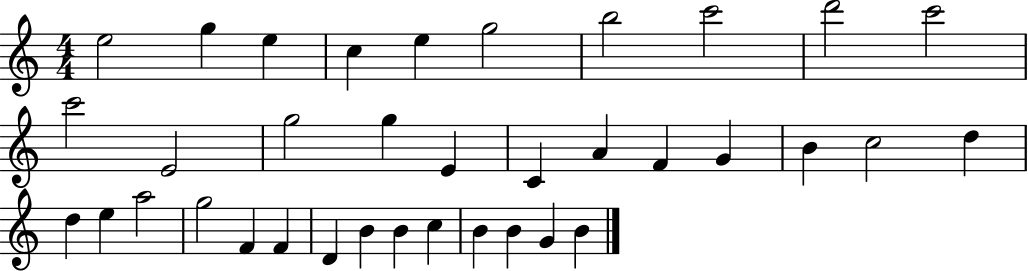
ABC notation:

X:1
T:
M:4/4
L:1/8
K:C
e4 g2 e2 | c2 e2 g4 | b4 c'4 | d'4 c'4 |
c'4 E4 | g4 g2 E2 | C2 A2 F2 G2 | B2 c4 d2 |
d2 e2 a4 | g4 F2 F2 | D2 B2 B2 c2 | B2 B2 G2 B2 |]